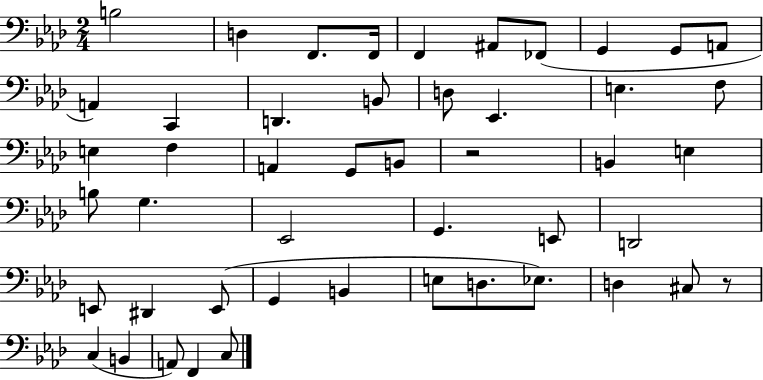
X:1
T:
M:2/4
L:1/8
K:Ab clef=bass
=B,4 | =D,2 F,,3/2 F,,/2 | F,,2 ^A,, (_F,, | G,,2 G,, =A,, |
=A,,2) C,,2 | =D,,3 =B,, | =D, E,,3 | =E,3 F, |
=E,2 F,2 | =A,,2 G,, =B,, | z4 | =B,,2 =E,2 |
=B, G,3 | E,,4 | G,,3 =E,, | =D,,4 |
=E,, ^D,,2 (=E,, | G,,2 =B,,2 | =E, =D,3/2 _E,3/2) | =D,2 ^C, z |
(C,2 =B,,2 | =A,,) F,,2 C, |]